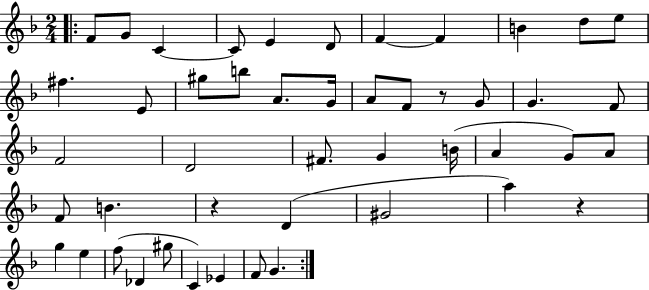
F4/e G4/e C4/q C4/e E4/q D4/e F4/q F4/q B4/q D5/e E5/e F#5/q. E4/e G#5/e B5/e A4/e. G4/s A4/e F4/e R/e G4/e G4/q. F4/e F4/h D4/h F#4/e. G4/q B4/s A4/q G4/e A4/e F4/e B4/q. R/q D4/q G#4/h A5/q R/q G5/q E5/q F5/e Db4/q G#5/e C4/q Eb4/q F4/e G4/q.